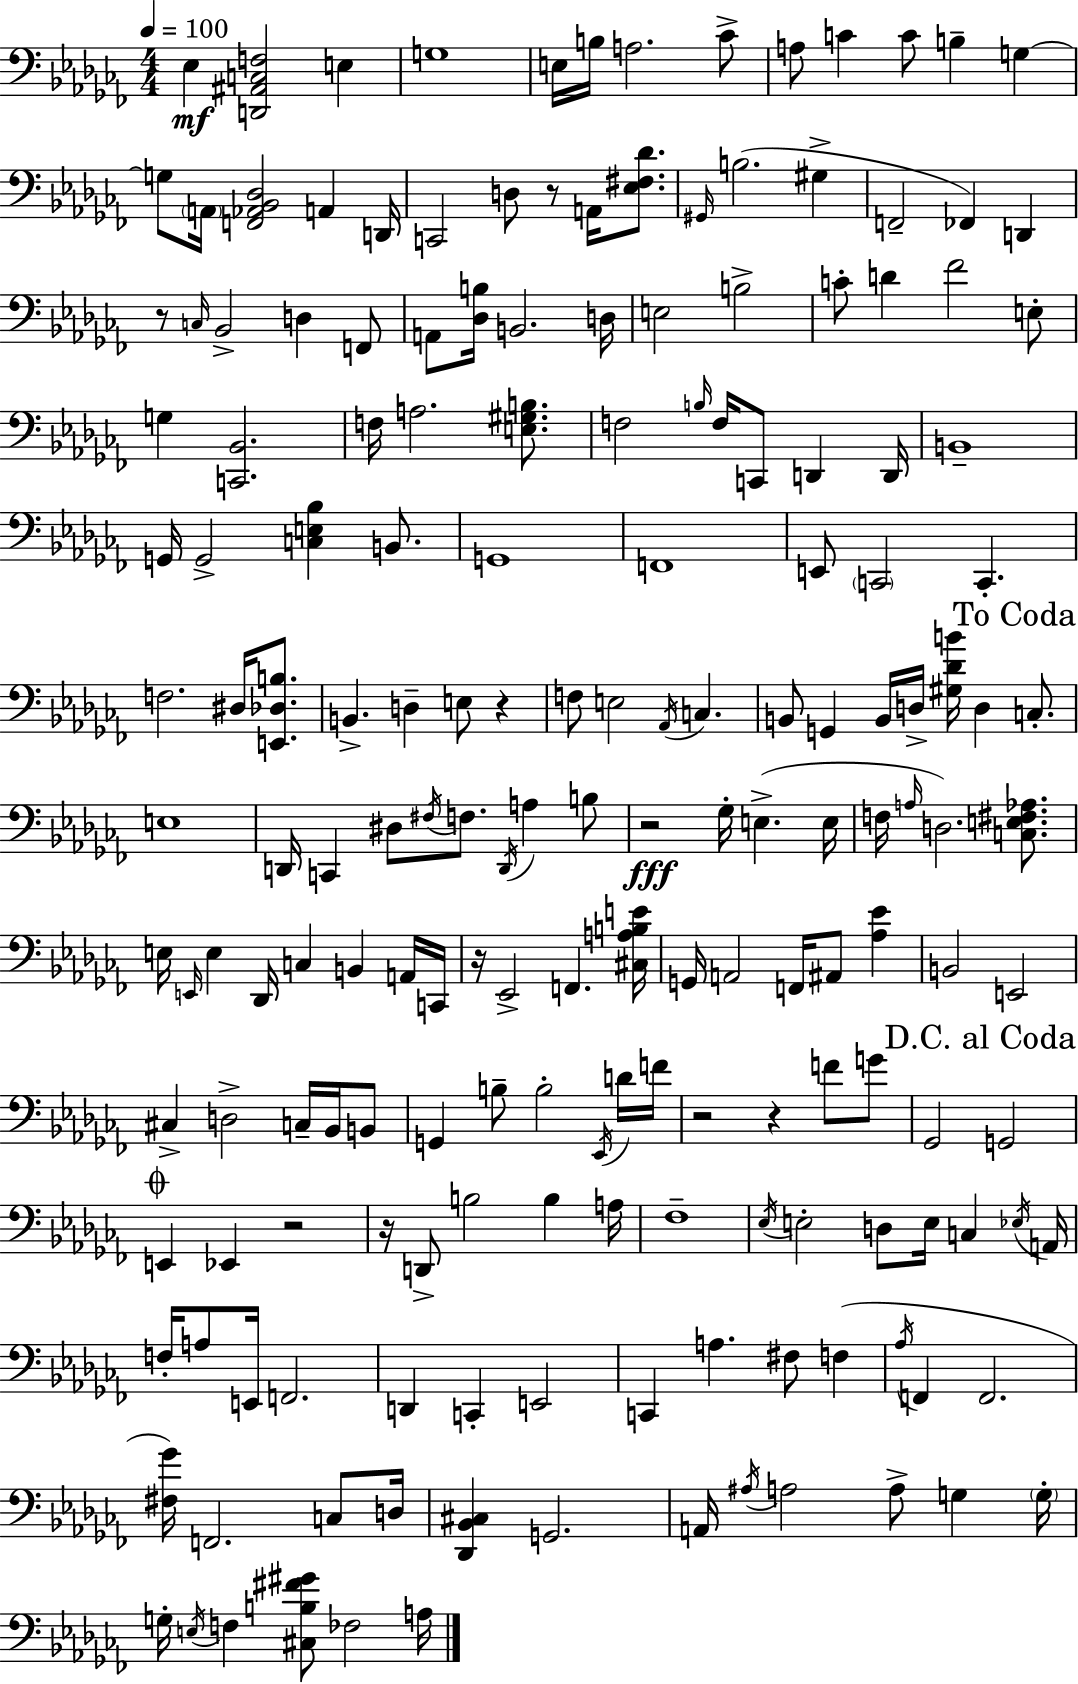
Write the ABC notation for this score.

X:1
T:
M:4/4
L:1/8
Q:1/4=100
K:Abm clef=bass
!mf!E,2 [=D,,^A,,=C,=F,]4 =E,2 | =G,8 | =E,/2 =B,/2 =A,6 !accent!C | =A, =C2 =C !tenuto!=B,2 =G,2- |
=G, =A,,/2 [=F,,_A,,B,,D,]4 =A,,2 =D,,/2 | =C,,4 =D, z =A,,/2 [E,^F,_D]3/2 | {^G,,/2} (=B,6 !accent!^G,2 | !tenuto!=F,,4 _F,,2) =D,,2 |
z {=C,/2} !accent!B,,4 =D,2 =F,, | =A,, [D,=B,]/2 =B,,6 =D,/2 | =E,4 !accent!=B,4 | .=C =D2 F4 .=E, |
=G,2 [=C,,B,,]6 | =F,/2 =A,6 [=E,^G,=B,]3/2 | =F,4 {=B,/2} =F,/2 =C,, =D,,2 =D,,/2 | !tenuto!=B,,8 |
=G,,/2 !accent!=G,,4 [=C,=E,B,]2 =B,,3/2 | =G,,8 | =F,,8 | =E,, =C,,4 .=C,,3 |
=F,6 ^D,/2 [=E,,_D,=B,]3/2 | !accent!=B,,3 !tenuto!=D,2 =E, z2 | =F, =E,4 {/A,,/2} =C,3 | =B,, =G,,2 =B,,/2 !accent!=D,/2 [^G,_D=B]/2 =D,2 .=C,3/2 "^To Coda"|
=E,8 | =D,,/2 =C,,2 ^D, {/^F,/2} =F,3/2 {/=D,,/2} =A,2 =B, | !fff!z4 .G,/2 (!accent!=E,3 =E,/2 | =F,/2 {=A,/2} =D,6) [=C,=E,^F,_A,]3/2 |
=E,/2 {=E,,/2} =E,2 D,,/2 =C,2 =B,,2 =A,,/2 =C,,/2 | z/2 !accent!E,,4 =F,,3 [^C,=A,=B,=E]/2 | =G,,/2 =A,,4 =F,,/2 ^A,, [_A,E]2 | =B,,4 =E,,4 |
!accent!^C,2 !accent!=D,4 !tenuto!=C,/2 B,,/2 =B,, | =G,,2 !tenuto!=B, .=B,4 {/E,,/2} =D/2 =F/2 | z4 z2 =F =G | G,,4 =G,,4 "^D.C. al Coda"|
!coda!=E,,2 _E,,2 z4 | z/2 !accent!=D,, =B,4 =B,2 =A,/2 | !tenuto!F,8 | {/E,/2} .=E,4 =D, =E,/2 =C,2 {/_E,/2} =A,,/2 |
.=F,/2 =A, =E,,/2 =F,,6 | =D,,2 .=C,,2 =E,,4 | =C,,2 =A,3 ^F, (=F,2 | {/A,/2} =F,,2 =F,,6 |
[^F,G]/2) =F,,6 =C, =D,/2 | [D,,B,,^C,]2 =G,,6 | =A,,/2 {/^A,/2} =A,4 !accent!=A, =G,2 .=G,/2 | .=G,/2 {/=E,/2} =F,2 [^C,=B,^F^G] _F,4 =A,/2 |]